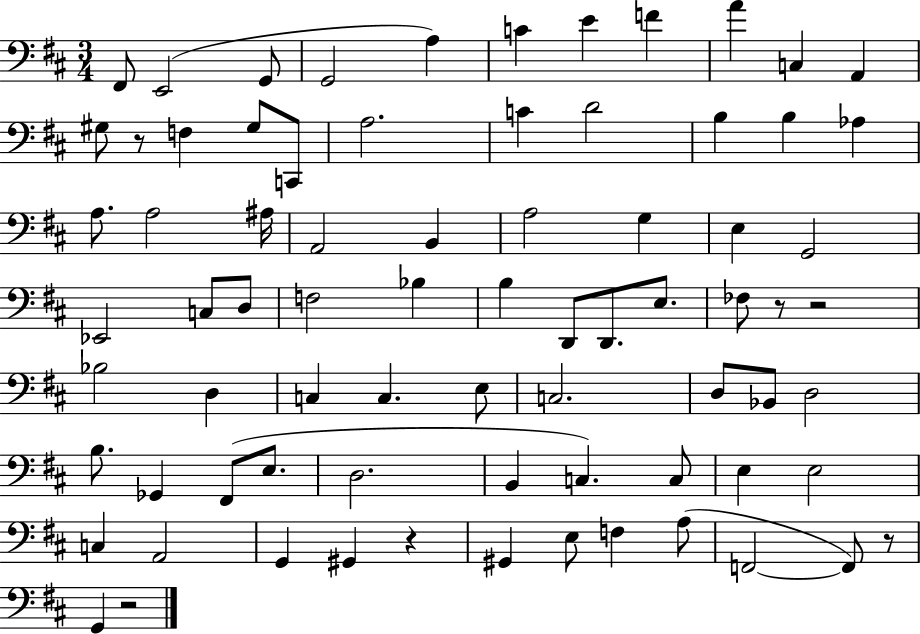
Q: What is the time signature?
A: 3/4